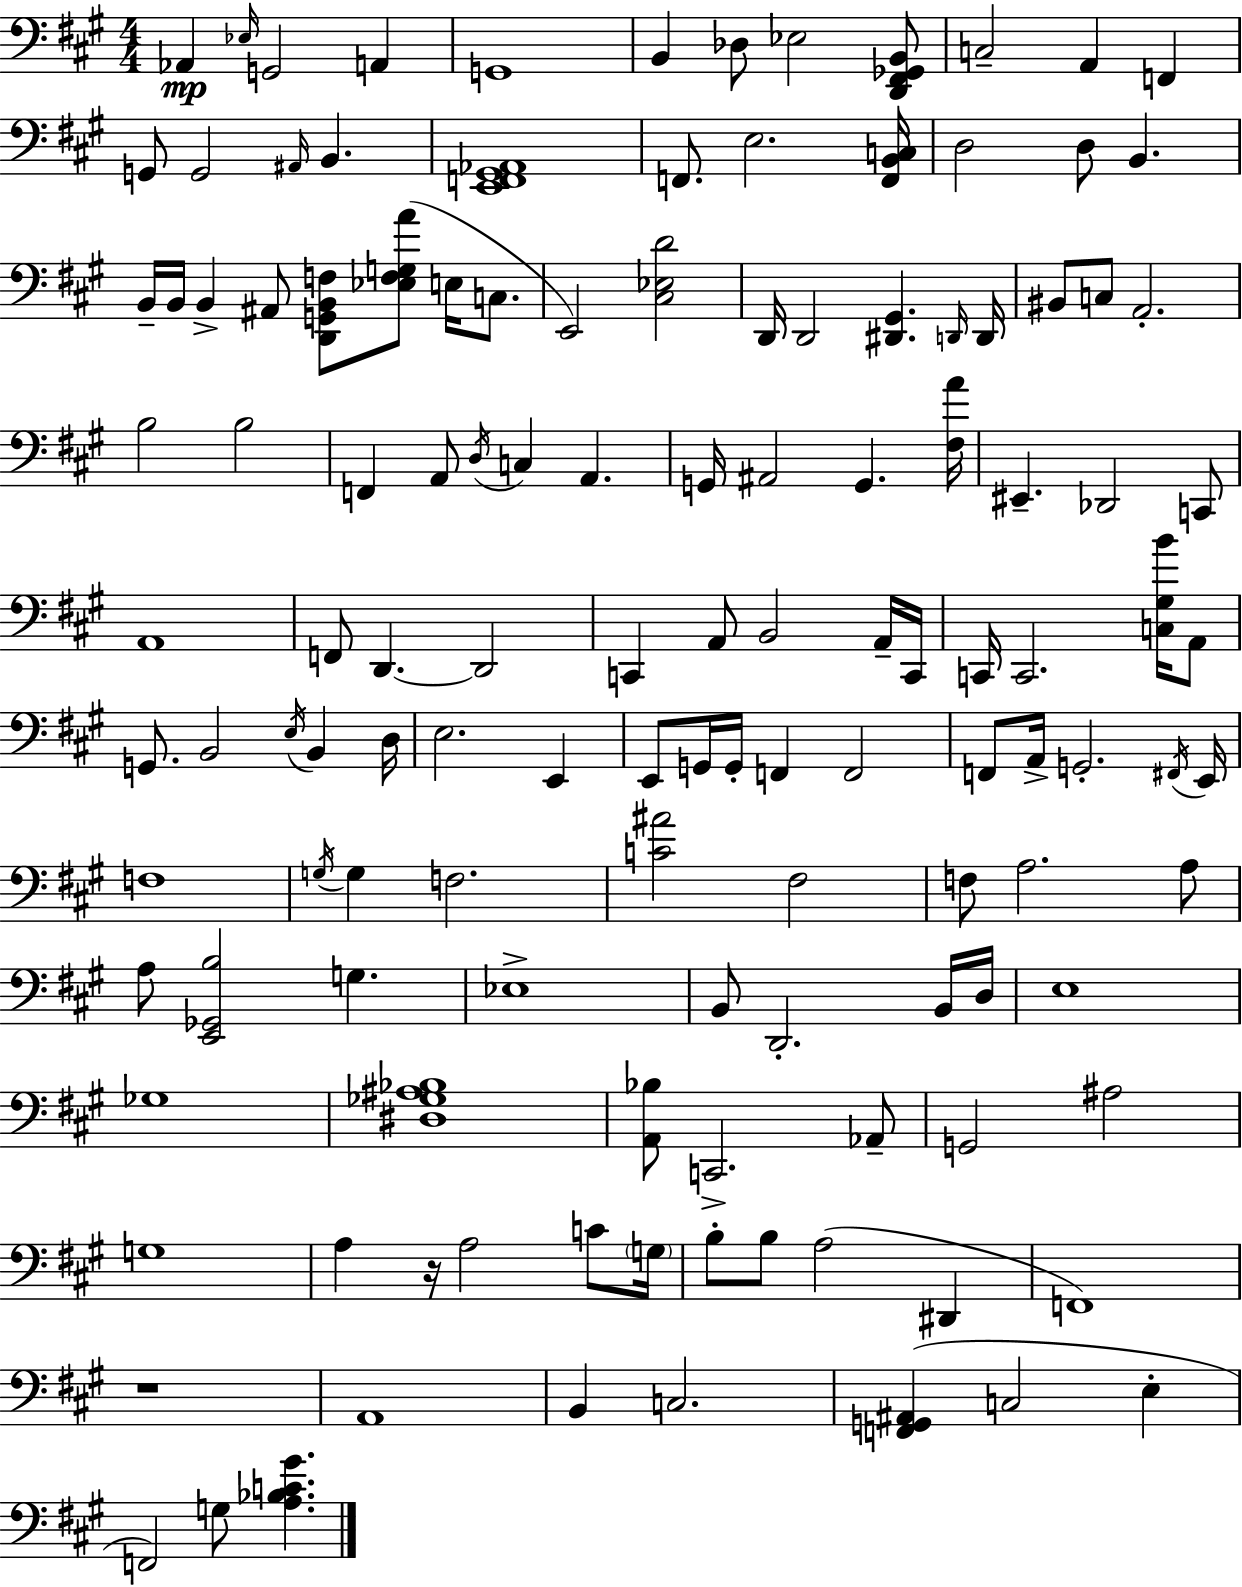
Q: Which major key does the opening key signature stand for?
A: A major